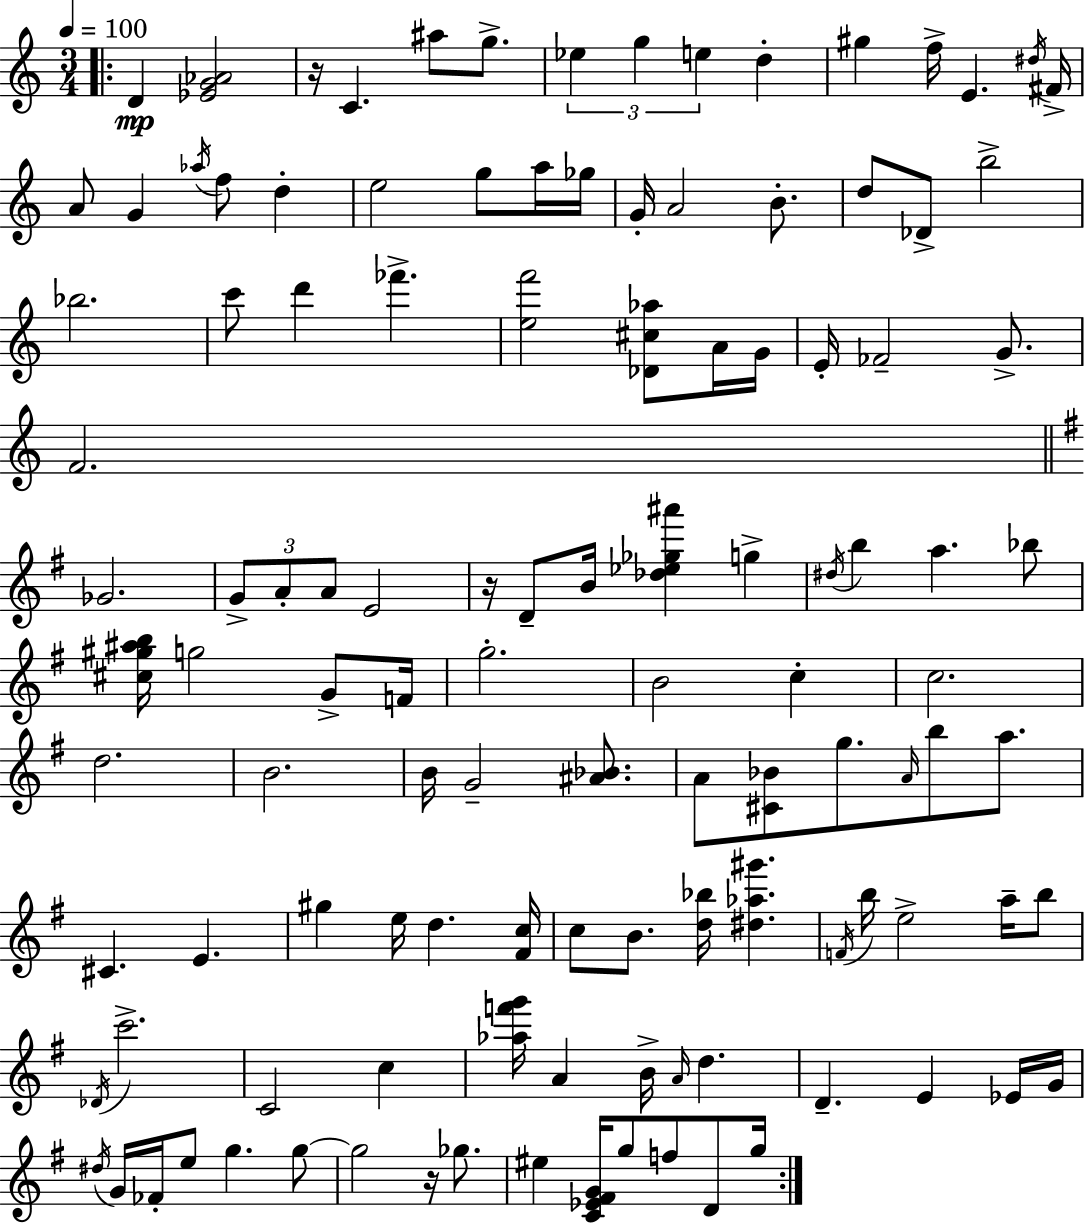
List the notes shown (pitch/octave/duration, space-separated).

D4/q [Eb4,G4,Ab4]/h R/s C4/q. A#5/e G5/e. 3(Eb5/q G5/q E5/q) D5/q G#5/q F5/s E4/q. {D#5/s} F#4/s A4/e G4/q {Ab5/s} F5/e D5/q E5/h G5/e A5/s Gb5/s G4/s A4/h B4/e. D5/e Db4/e B5/h Bb5/h. C6/e D6/q Fb6/q. [E5,F6]/h [Db4,C#5,Ab5]/e A4/s G4/s E4/s Fb4/h G4/e. F4/h. Gb4/h. 3(G4/e A4/e A4/e) E4/h R/s D4/e B4/s [Db5,Eb5,Gb5,A#6]/q G5/q {D#5/s} B5/q A5/q. Bb5/e [C#5,G#5,A#5,B5]/s G5/h G4/e F4/s G5/h. B4/h C5/q C5/h. D5/h. B4/h. B4/s G4/h [A#4,Bb4]/e. A4/e [C#4,Bb4]/e G5/e. {A4/s} B5/e A5/e. C#4/q. E4/q. G#5/q E5/s D5/q. [F#4,C5]/s C5/e B4/e. [D5,Bb5]/s [D#5,Ab5,G#6]/q. {F4/s} B5/s E5/h A5/s B5/e {Db4/s} C6/h. C4/h C5/q [Ab5,F6,G6]/s A4/q B4/s {A4/s} D5/q. D4/q. E4/q Eb4/s G4/s {D#5/s} G4/s Fb4/s E5/e G5/q. G5/e G5/h R/s Gb5/e. E#5/q [C4,Eb4,F#4,G4]/s G5/e F5/e D4/e G5/s